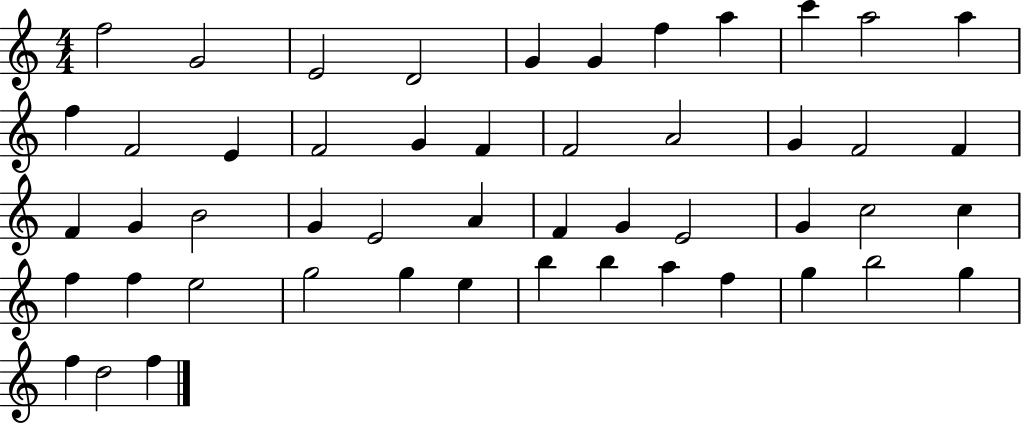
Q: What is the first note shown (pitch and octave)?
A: F5